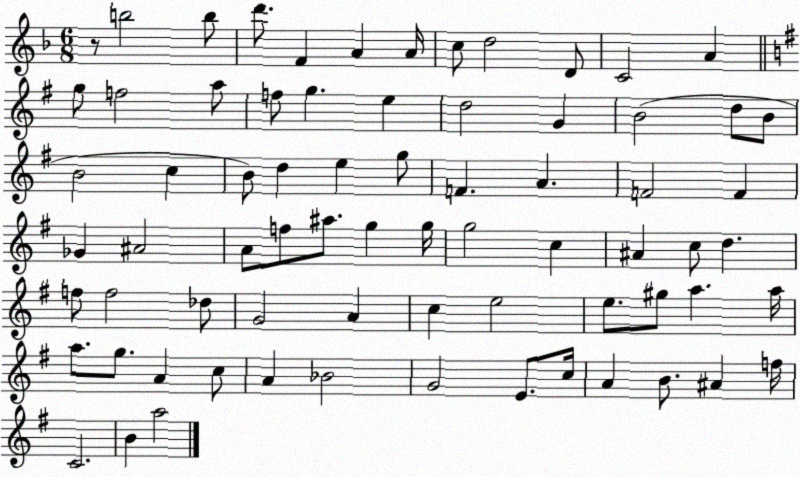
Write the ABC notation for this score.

X:1
T:
M:6/8
L:1/8
K:F
z =b4 =b | d'3/2 F2 A2 A/2 | c d4 D | C4 A2 ||
K:G
g =f4 a | =f g3 e2 | d4 G2 | (B4 d B |
B4 c2 | B) d2 e2 g | =F3 A3 | =F4 =F2 |
_G2 ^A4 | A =f ^a3/2 g2 g/2 | g4 c2 | ^A2 c d3 |
=f =f4 _d | G4 A2 | c2 e4 | e3/2 ^g a3 a/2 |
a3/2 g3/2 A2 c | A2 _B4 | G4 E3/2 c/2 | A2 B3/2 ^A2 =f/2 |
C6 | B2 a4 |]